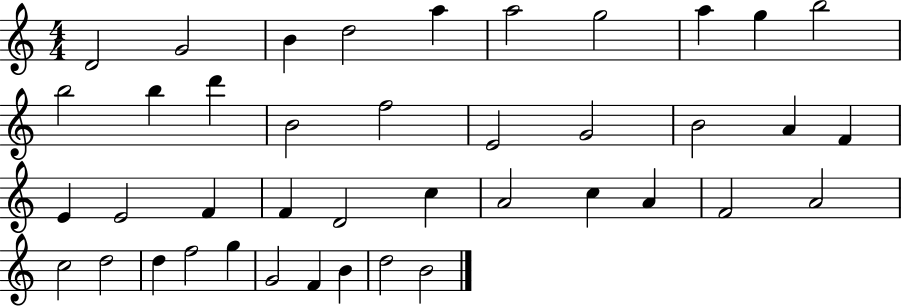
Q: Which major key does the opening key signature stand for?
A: C major